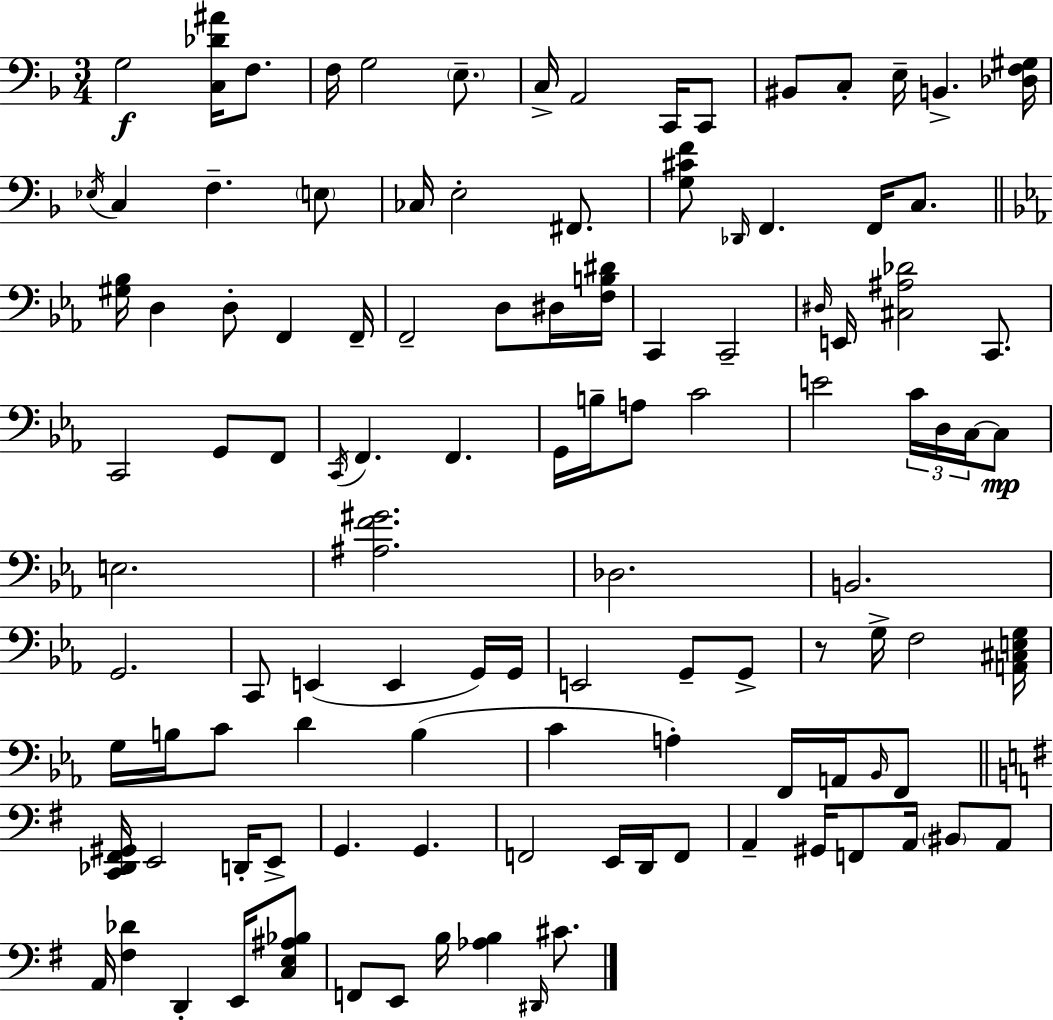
{
  \clef bass
  \numericTimeSignature
  \time 3/4
  \key d \minor
  g2\f <c des' ais'>16 f8. | f16 g2 \parenthesize e8.-- | c16-> a,2 c,16 c,8 | bis,8 c8-. e16-- b,4.-> <des f gis>16 | \break \acciaccatura { ees16 } c4 f4.-- \parenthesize e8 | ces16 e2-. fis,8. | <g cis' f'>8 \grace { des,16 } f,4. f,16 c8. | \bar "||" \break \key c \minor <gis bes>16 d4 d8-. f,4 f,16-- | f,2-- d8 dis16 <f b dis'>16 | c,4 c,2-- | \grace { dis16 } e,16 <cis ais des'>2 c,8. | \break c,2 g,8 f,8 | \acciaccatura { c,16 } f,4. f,4. | g,16 b16-- a8 c'2 | e'2 \tuplet 3/2 { c'16 d16 c16~ } c8\mp | \break e2. | <ais f' gis'>2. | des2. | b,2. | \break g,2. | c,8 e,4( e,4 g,16) g,16 | e,2 g,8-- g,8-> | r8 g16-> f2 <a, cis e g>16 | \break g16 b16 c'8 d'4 b4( | c'4 a4-.) f,16 a,16 \grace { bes,16 } f,8 | \bar "||" \break \key g \major <c, des, fis, gis,>16 e,2 d,16-. e,8-> | g,4. g,4. | f,2 e,16 d,16 f,8 | a,4-- gis,16 f,8 a,16 \parenthesize bis,8 a,8 | \break a,16 <fis des'>4 d,4-. e,16 <c e ais bes>8 | f,8 e,8 b16 <aes b>4 \grace { dis,16 } cis'8. | \bar "|."
}